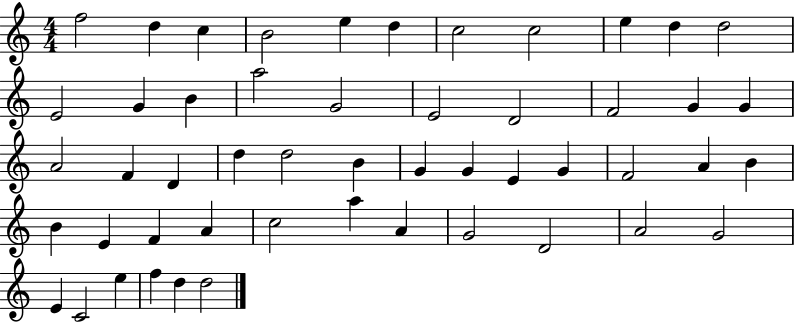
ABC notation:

X:1
T:
M:4/4
L:1/8
K:C
f4 d2 c2 | B4 e2 d2 | c4 c4 | e2 d2 d4 |
E4 G2 B2 | a4 G4 | E4 D4 | F4 G2 G2 |
A4 F2 D2 | d2 d4 B2 | G2 G2 E2 G2 | F4 A2 B2 |
B2 E2 F2 A2 | c4 a2 A2 | G4 D4 | A4 G4 |
E2 C4 e2 | f2 d2 d4 |]